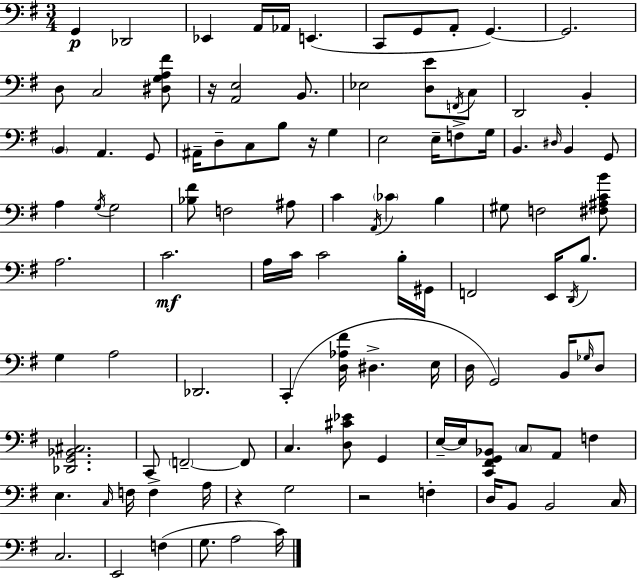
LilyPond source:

{
  \clef bass
  \numericTimeSignature
  \time 3/4
  \key e \minor
  g,4\p des,2 | ees,4 a,16 aes,16 e,4.( | c,8 g,8 a,8-. g,4.~) | g,2. | \break d8 c2 <dis g a fis'>8 | r16 <a, e>2 b,8. | ees2 <d e'>8 \acciaccatura { f,16 } c8 | d,2 b,4-. | \break \parenthesize b,4 a,4. g,8 | ais,16-- d8-- c8 b8 r16 g4 | e2 e16-- f8-> g16 | b,4. \grace { dis16 } b,4 g,8 | \break a4 \acciaccatura { g16 } g2 | <bes fis'>8 f2 ais8 | c'4 \acciaccatura { a,16 } \parenthesize ces'4 b4 | gis8 f2 <fis ais c' b'>8 | \break a2. | c'2.\mf | a16 c'16 c'2 b16-. gis,16 | f,2 e,16 \acciaccatura { d,16 } b8. | \break g4 a2 | des,2. | c,4-.( <d aes fis'>16 dis4.-> e16 | d16 g,2) b,16 \grace { ges16 } d8 | \break <des, g, bes, cis>2. | c,8 \parenthesize f,2--~ f,8 | c4. <d cis' ees'>8 g,4 | e16--~ e16 <c, fis, g, bes,>8 \parenthesize c8 a,8 f4 | \break e4. \grace { c16 } f16 f4-> a16 | r4 g2 | r2 f4-. | d16 b,8 b,2 c16 | \break c2. | e,2 f4( | g8. a2 c'16) | \bar "|."
}